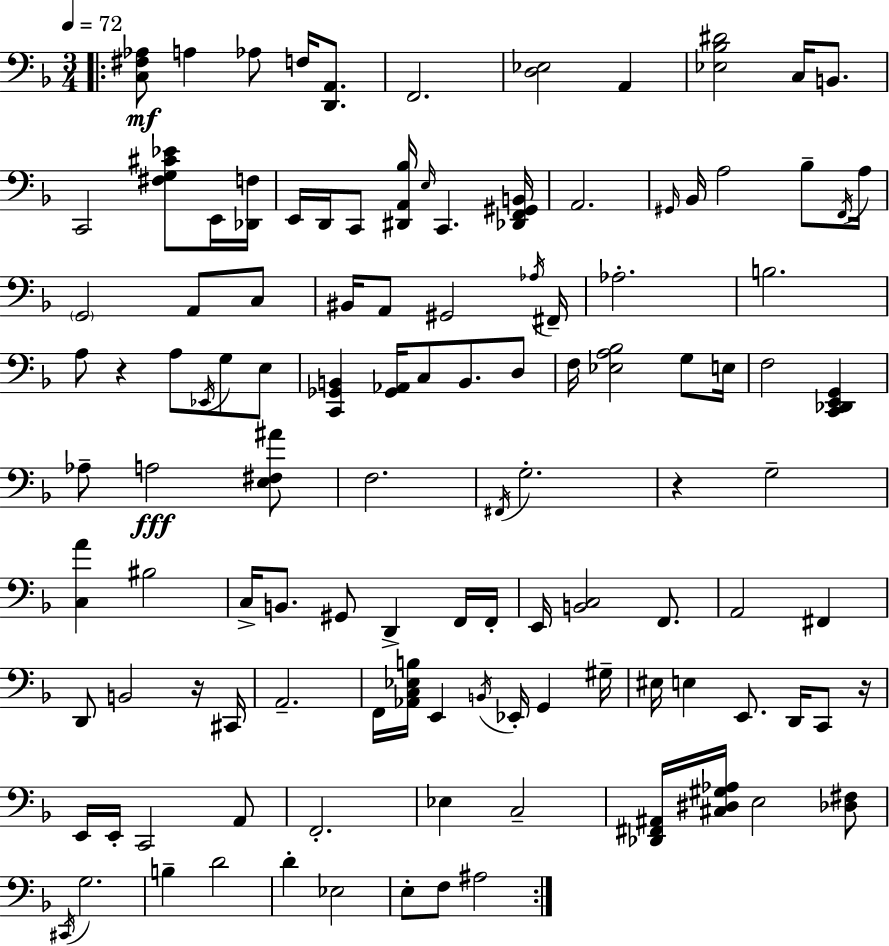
X:1
T:
M:3/4
L:1/8
Q:1/4=72
K:Dm clef=bass
|: !mf![C,^F,_A,] =A,2 _A, =F,/2 [D,,=A,,]3/2 | F,,6 | [D,_E,]4 A,,2 | [_E,B,^D]4 C,/2 =B,,3/2 |
C,,4 [^F,G,^C_E] =E,,/2 [_D,,=F,]/2 | E,,/2 D,,/2 C,, [^D,,A,,B,]/2 {E,/2} C,,3 [_D,,F,,^G,,=B,,]/2 | A,,6 | {^G,,/2} B,,/2 A,4 !tenuto!B, {/F,,/2} A,/2 |
G,,4 A,, C, | ^B,,/2 A,, ^G,,4 {/_A,/2} !tenuto!^F,,/2 | ._A,6 | =B,6 |
A, z2 A, {/_E,,/2} G, =E, | [C,,_G,,=B,,]2 [_G,,_A,,]/2 C, =B,,3/2 D, | F,/2 [_E,A,B,]4 G, =E,/2 | F,4 [C,,_D,,E,,G,,]2 |
!tenuto!_A, !fff!=A,4 [E,^F,^A] | F,6 | {/^F,,/2} .G,6 | z2 !tenuto!G,4 |
[C,A]2 ^B,4 | !accent!C,/2 =B,,3/2 ^G,, !accent!D,,2 F,,/2 .F,,/2 | E,,/2 [=B,,C,]4 F,,3/2 | A,,4 ^F,,2 |
D,, =B,,4 z/2 ^C,,/2 | !tenuto!A,,6 | F,,/2 [_A,,C,_E,=B,]/2 =E,,2 {/=B,,/2} ._E,,/2 G,,2 !tenuto!^G,/2 | ^E,/2 =E,2 =E,,3/2 D,,/2 C,, z/2 |
E,,/2 .E,,/2 C,,4 A,, | .F,,6 | _E,2 !tenuto!C,4 | [_D,,^F,,^A,,]/2 [^C,^D,^G,_A,]/2 E,4 [_D,^F,] |
{/^C,,/2} G,6 | !tenuto!=B,2 D4 | .D2 _E,4 | .E, F, ^A,4 :|